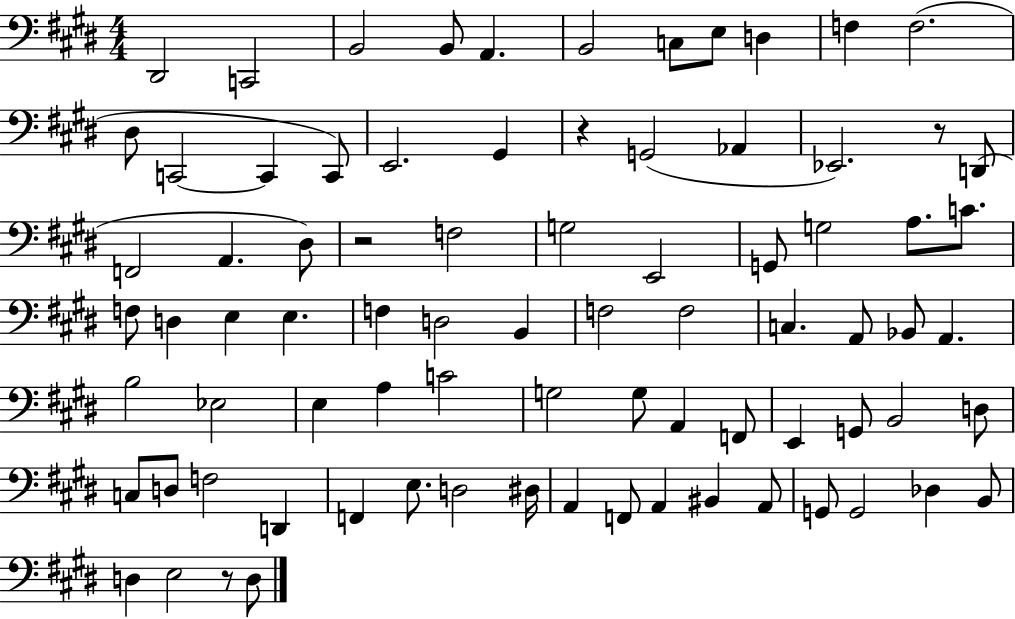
{
  \clef bass
  \numericTimeSignature
  \time 4/4
  \key e \major
  dis,2 c,2 | b,2 b,8 a,4. | b,2 c8 e8 d4 | f4 f2.( | \break dis8 c,2~ c,4 c,8) | e,2. gis,4 | r4 g,2( aes,4 | ees,2.) r8 d,8( | \break f,2 a,4. dis8) | r2 f2 | g2 e,2 | g,8 g2 a8. c'8. | \break f8 d4 e4 e4. | f4 d2 b,4 | f2 f2 | c4. a,8 bes,8 a,4. | \break b2 ees2 | e4 a4 c'2 | g2 g8 a,4 f,8 | e,4 g,8 b,2 d8 | \break c8 d8 f2 d,4 | f,4 e8. d2 dis16 | a,4 f,8 a,4 bis,4 a,8 | g,8 g,2 des4 b,8 | \break d4 e2 r8 d8 | \bar "|."
}